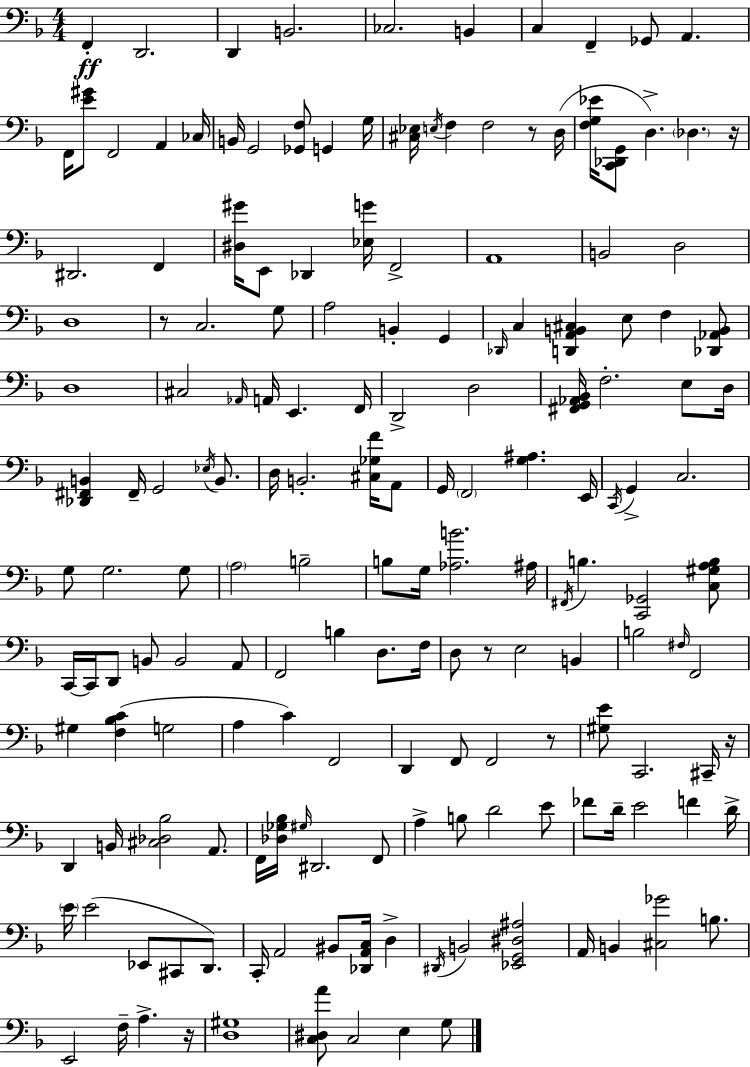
F2/q D2/h. D2/q B2/h. Cb3/h. B2/q C3/q F2/q Gb2/e A2/q. F2/s [E4,G#4]/e F2/h A2/q Cb3/s B2/s G2/h [Gb2,F3]/e G2/q G3/s [C#3,Eb3]/s {E3/s} F3/q F3/h R/e D3/s [F3,G3,Eb4]/s [C2,Db2,G2]/e D3/q. Db3/q. R/s D#2/h. F2/q [D#3,G#4]/s E2/e Db2/q [Eb3,G4]/s F2/h A2/w B2/h D3/h D3/w R/e C3/h. G3/e A3/h B2/q G2/q {Db2/s} C3/q [D2,A2,B2,C#3]/q E3/e F3/q [Db2,Ab2,B2]/e D3/w C#3/h {Ab2/s} A2/s E2/q. F2/s D2/h D3/h [F#2,G2,Ab2,Bb2]/s F3/h. E3/e D3/s [Db2,F#2,B2]/q F#2/s G2/h {Eb3/s} B2/e. D3/s B2/h. [C#3,Gb3,F4]/s A2/e G2/s F2/h [G3,A#3]/q. E2/s {C2/s} G2/q C3/h. G3/e G3/h. G3/e A3/h B3/h B3/e G3/s [Ab3,B4]/h. A#3/s {F#2/s} B3/q. [C2,Gb2]/h [C3,G#3,A3,B3]/e C2/s C2/s D2/e B2/e B2/h A2/e F2/h B3/q D3/e. F3/s D3/e R/e E3/h B2/q B3/h {F#3/s} F2/h G#3/q [F3,Bb3,C4]/q G3/h A3/q C4/q F2/h D2/q F2/e F2/h R/e [G#3,E4]/e C2/h. C#2/s R/s D2/q B2/s [C#3,Db3,Bb3]/h A2/e. F2/s [Db3,Gb3,Bb3]/s {G#3/s} D#2/h. F2/e A3/q B3/e D4/h E4/e Fb4/e D4/s E4/h F4/q D4/s E4/s E4/h Eb2/e C#2/e D2/e. C2/s A2/h B#2/e [Db2,A2,C3]/s D3/q {D#2/s} B2/h [Eb2,G2,D#3,A#3]/h A2/s B2/q [C#3,Gb4]/h B3/e. E2/h F3/s A3/q. R/s [D3,G#3]/w [C3,D#3,A4]/e C3/h E3/q G3/e